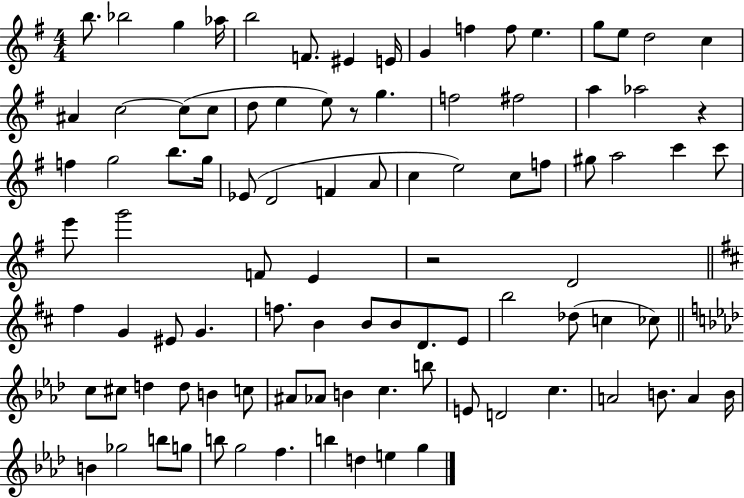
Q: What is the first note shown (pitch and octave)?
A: B5